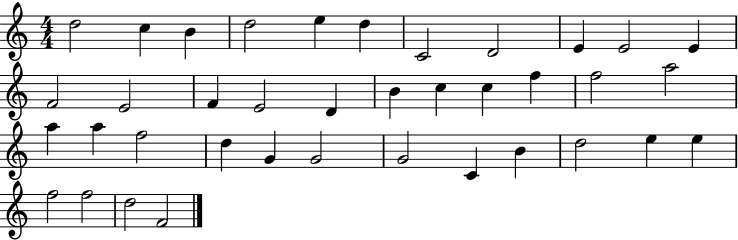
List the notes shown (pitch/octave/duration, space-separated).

D5/h C5/q B4/q D5/h E5/q D5/q C4/h D4/h E4/q E4/h E4/q F4/h E4/h F4/q E4/h D4/q B4/q C5/q C5/q F5/q F5/h A5/h A5/q A5/q F5/h D5/q G4/q G4/h G4/h C4/q B4/q D5/h E5/q E5/q F5/h F5/h D5/h F4/h